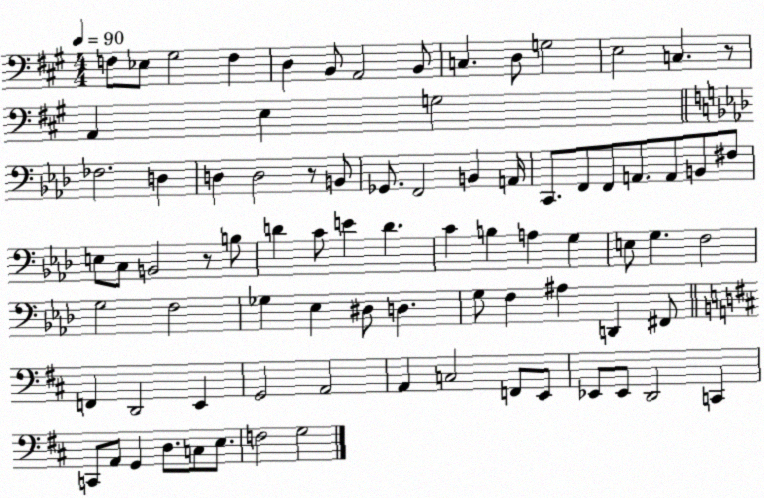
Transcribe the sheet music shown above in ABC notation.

X:1
T:
M:4/4
L:1/8
Q:1/4=90
K:A clef=bass
=F, _E, G,4 =F,2 | D,2 B,, A,,4 B,, | =C,3 D, =G,4 | E,4 =C,3 z |
A,,2 E,2 =G,4 ||
K:Ab clef=bass
_F,6 =D,2 | =D,2 =D,4 z =B,, | _G,,3/2 F,,4 =B,,2 =A,,/2 | C,,3/2 F,, F,, =A,,3/2 =A,, =B,, ^F, |
=E, C, =B,,4 z =B, | =D2 C =E2 =D3 | C2 =B,2 =A,2 G,2 | =E, G,3 F,4 |
G,4 F,4 | _G,2 E,2 ^D, =D,3 | G, F,2 ^A,2 =D,,2 ^F,, ||
K:Bm clef=bass
=F,,2 D,,4 E,,2 | G,,4 A,,4 | A,,2 =C,4 =F,, E,, | _E,, _E,, D,,4 =C,,2 |
=C,, A,, G,,2 D,3/2 =C, E,3/2 | =F,4 G,4 |]